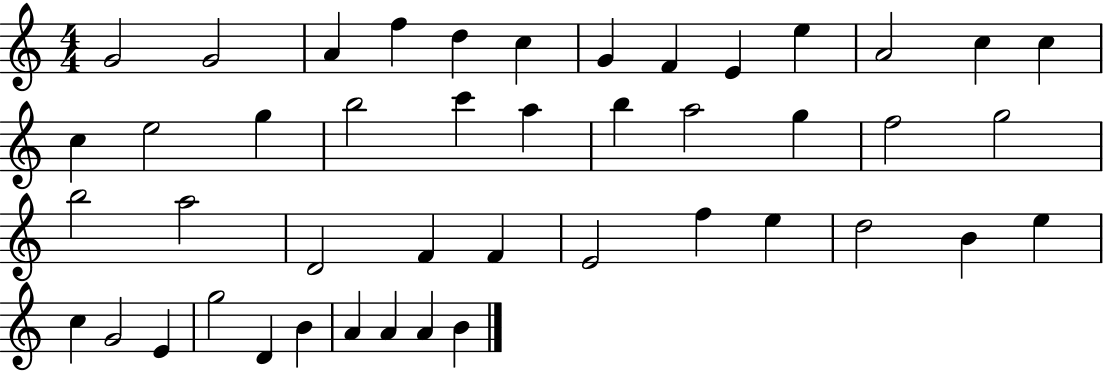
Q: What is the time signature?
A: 4/4